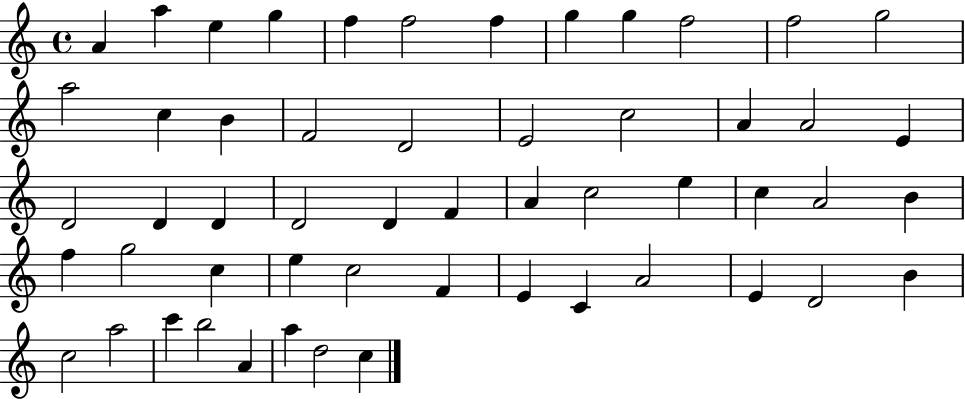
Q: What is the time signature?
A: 4/4